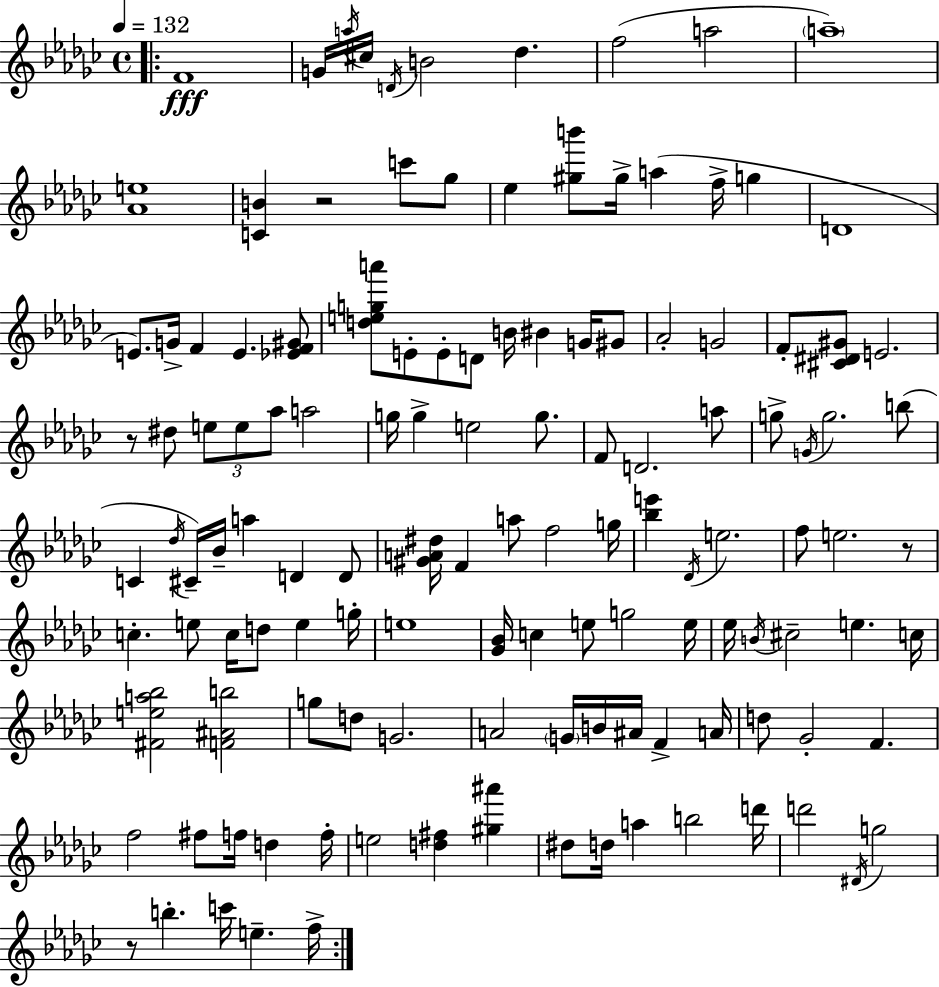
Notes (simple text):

F4/w G4/s {A5/s} C#5/s {D4/s} B4/h Db5/q. F5/h A5/h A5/w [Ab4,E5]/w [C4,B4]/q R/h C6/e Gb5/e Eb5/q [G#5,B6]/e G#5/s A5/q F5/s G5/q D4/w E4/e. G4/s F4/q E4/q. [Eb4,F4,G#4]/e [D5,E5,G5,A6]/e E4/e E4/e D4/e B4/s B#4/q G4/s G#4/e Ab4/h G4/h F4/e [C#4,D#4,G#4]/e E4/h. R/e D#5/e 3(E5/e E5/e Ab5/e) A5/h G5/s G5/q E5/h G5/e. F4/e D4/h. A5/e G5/e {G4/s} G5/h. B5/e C4/q {Db5/s} C#4/s Bb4/s A5/q D4/q D4/e [G#4,A4,D#5]/s F4/q A5/e F5/h G5/s [Bb5,E6]/q {Db4/s} E5/h. F5/e E5/h. R/e C5/q. E5/e C5/s D5/e E5/q G5/s E5/w [Gb4,Bb4]/s C5/q E5/e G5/h E5/s Eb5/s {B4/s} C#5/h E5/q. C5/s [F#4,E5,A5,Bb5]/h [F4,A#4,B5]/h G5/e D5/e G4/h. A4/h G4/s B4/s A#4/s F4/q A4/s D5/e Gb4/h F4/q. F5/h F#5/e F5/s D5/q F5/s E5/h [D5,F#5]/q [G#5,A#6]/q D#5/e D5/s A5/q B5/h D6/s D6/h {D#4/s} G5/h R/e B5/q. C6/s E5/q. F5/s